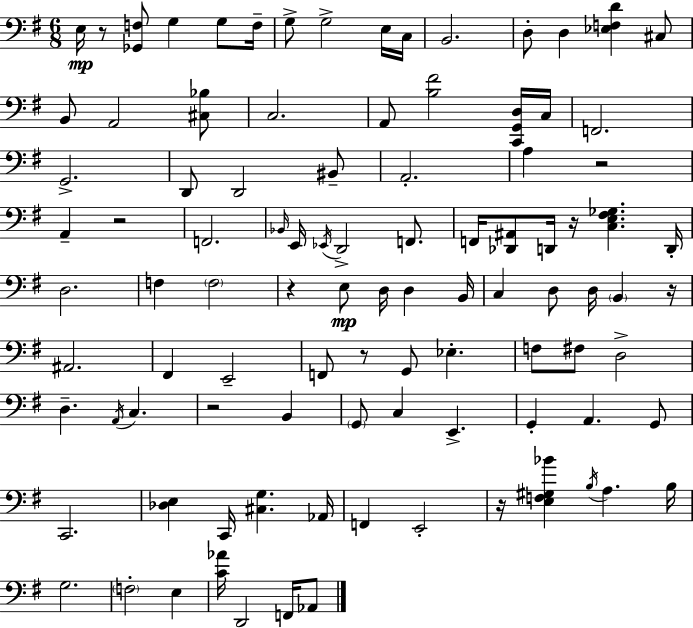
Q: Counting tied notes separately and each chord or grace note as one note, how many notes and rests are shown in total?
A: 98